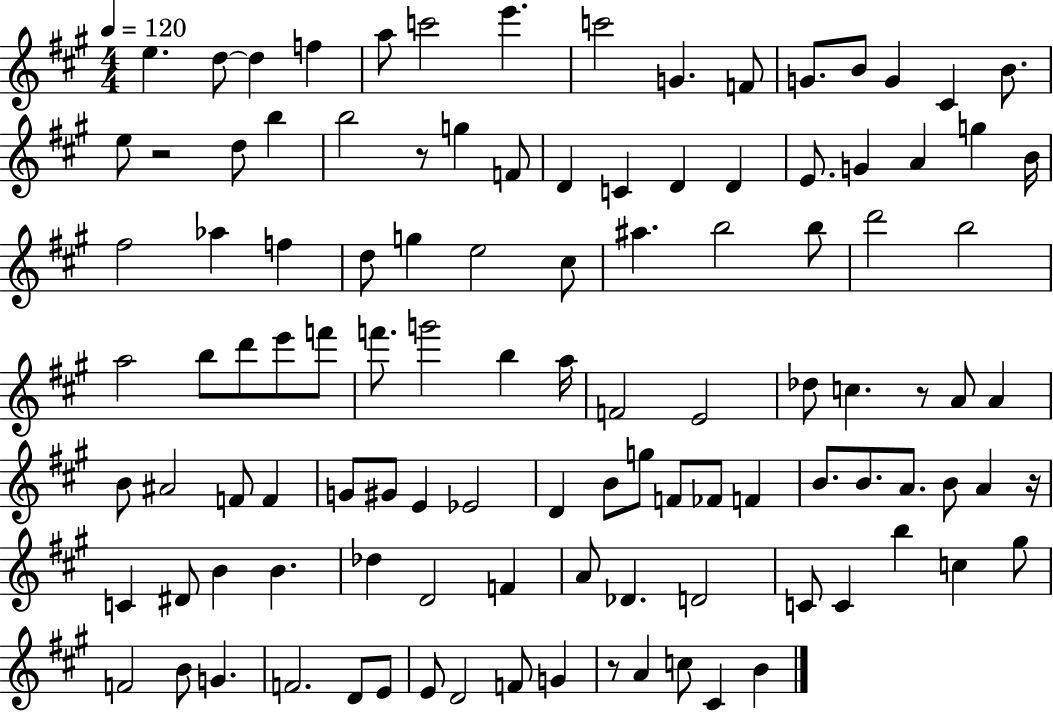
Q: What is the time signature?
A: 4/4